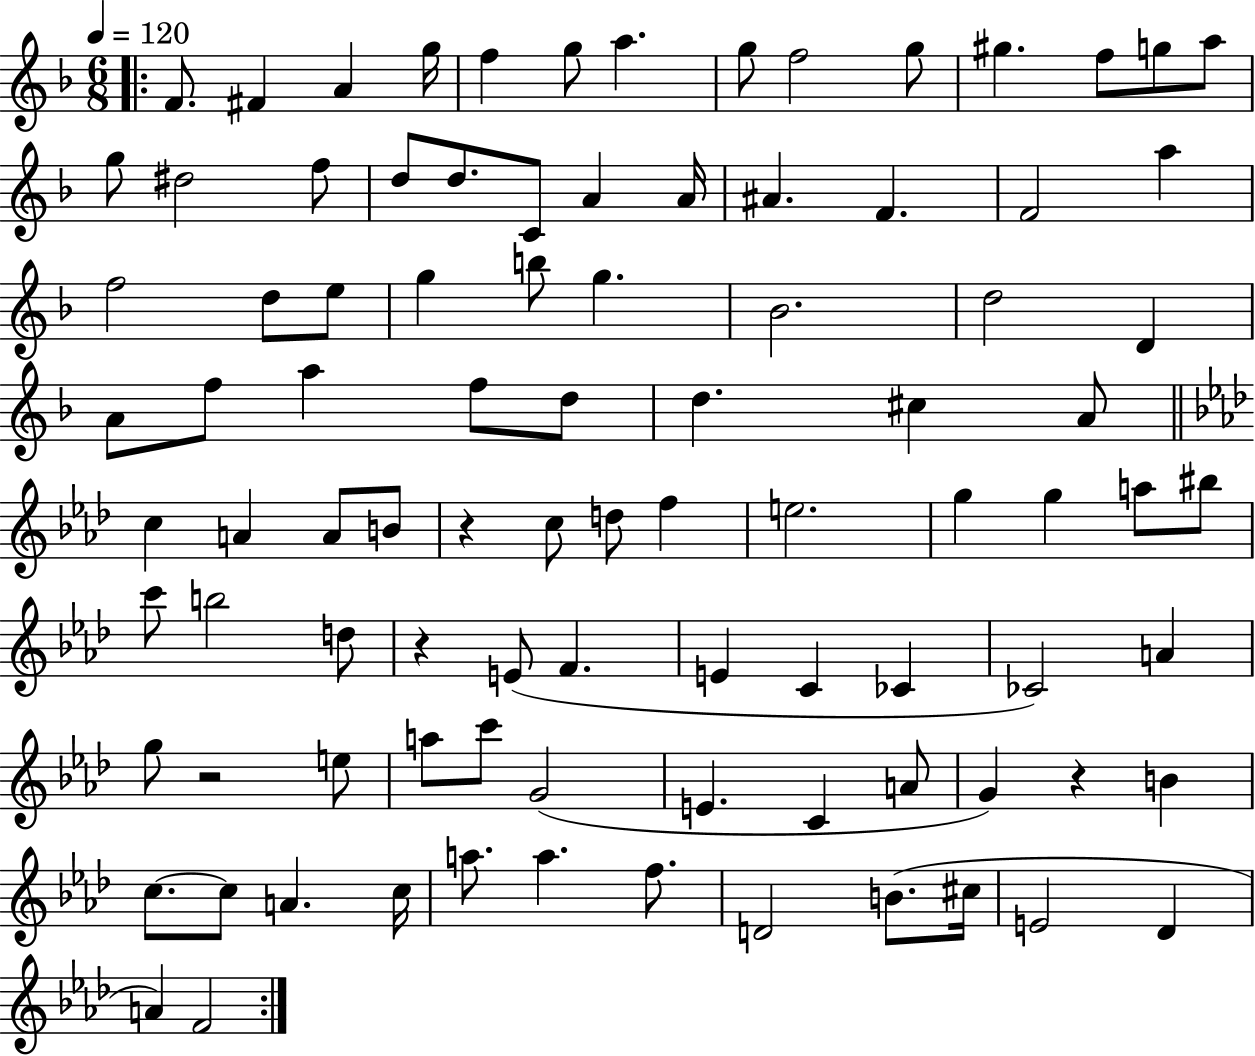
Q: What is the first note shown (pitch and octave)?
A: F4